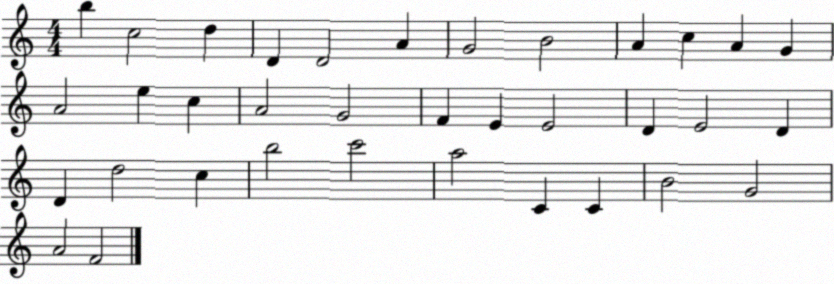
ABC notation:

X:1
T:
M:4/4
L:1/8
K:C
b2 c4 d2 | D2 D4 A2 | G4 B4 | A2 c2 A2 G2 |
A4 e2 c2 | A4 G4 | F2 E2 E4 | D2 E4 D2 |
D2 d4 c2 | b4 c'4 | a4 C2 C2 | B4 G4 |
A4 F4 |]